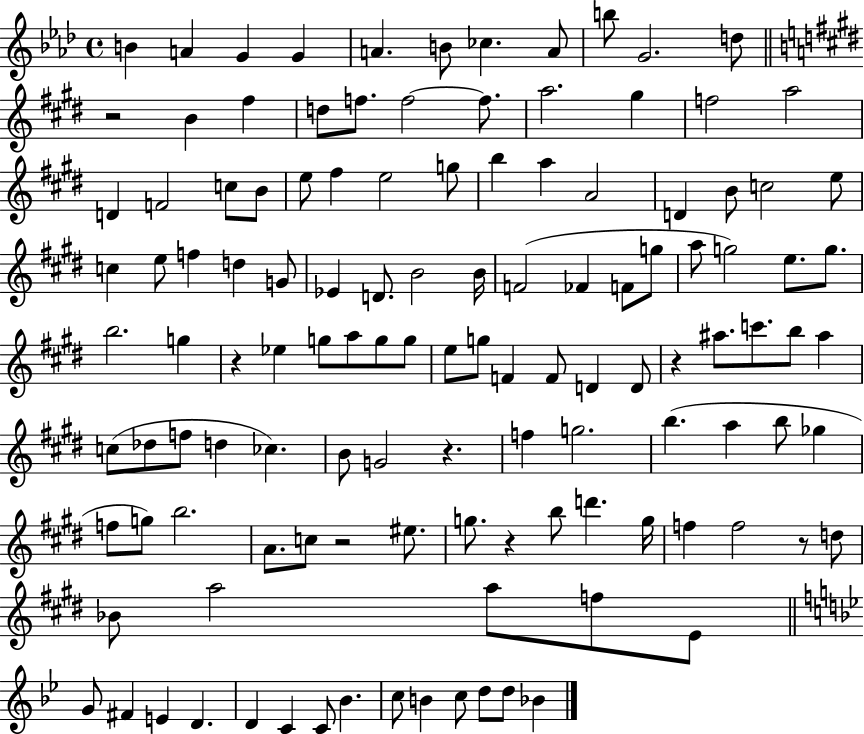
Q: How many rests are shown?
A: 7